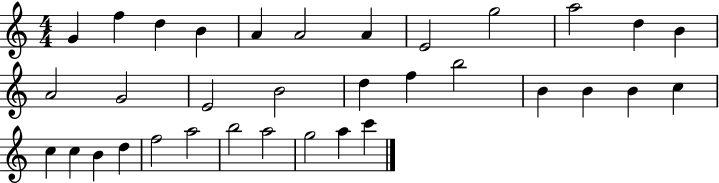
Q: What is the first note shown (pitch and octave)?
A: G4